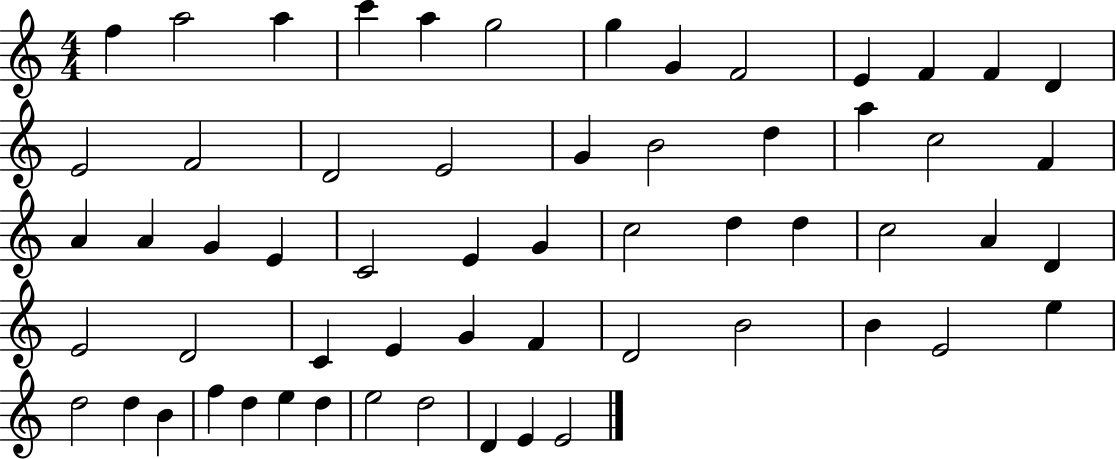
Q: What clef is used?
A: treble